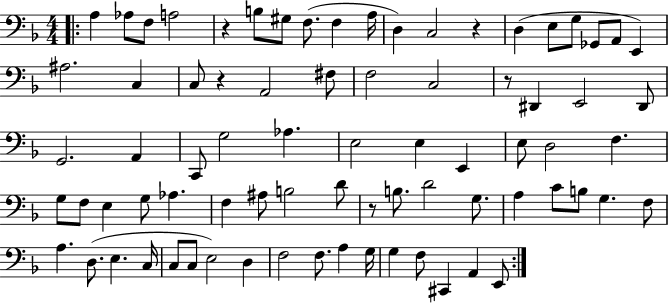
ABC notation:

X:1
T:
M:4/4
L:1/8
K:F clef=bass
|: A,2 _A, F, =A,4 | z2 =B, ^G, (F,3/2 F,2 A,/2 | D,2) C,4 z2 | (D,2 E, G, _G,, A,, E,,2) |
^A,6 C,2 | C, z2 A,,4 ^F, | F,4 C,4 | z ^D,,2 E,,4 ^D,, |
G,,6 A,,2 | C,, G,4 _A,3 | E,4 E,2 E,,2 | E, D,4 F,3 |
G, F, E,2 G, _A,3 | F,2 ^A, =B,4 D | z =B,3/2 D4 G,3/2 | A,2 C =B, G,3 F, |
A,3 (D,3/2 E,3 C,/2 | C, C, E,4) D,2 | F,4 F,3/2 A,2 G,/2 | G,2 F, ^C,,2 A,,2 E,, :|